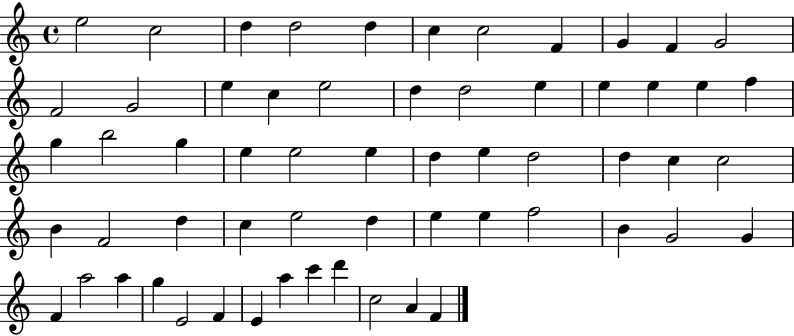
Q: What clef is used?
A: treble